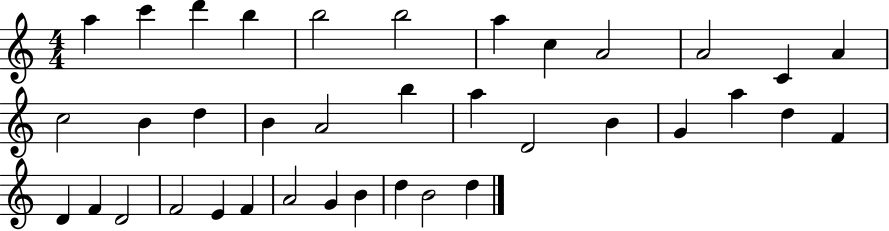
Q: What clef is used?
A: treble